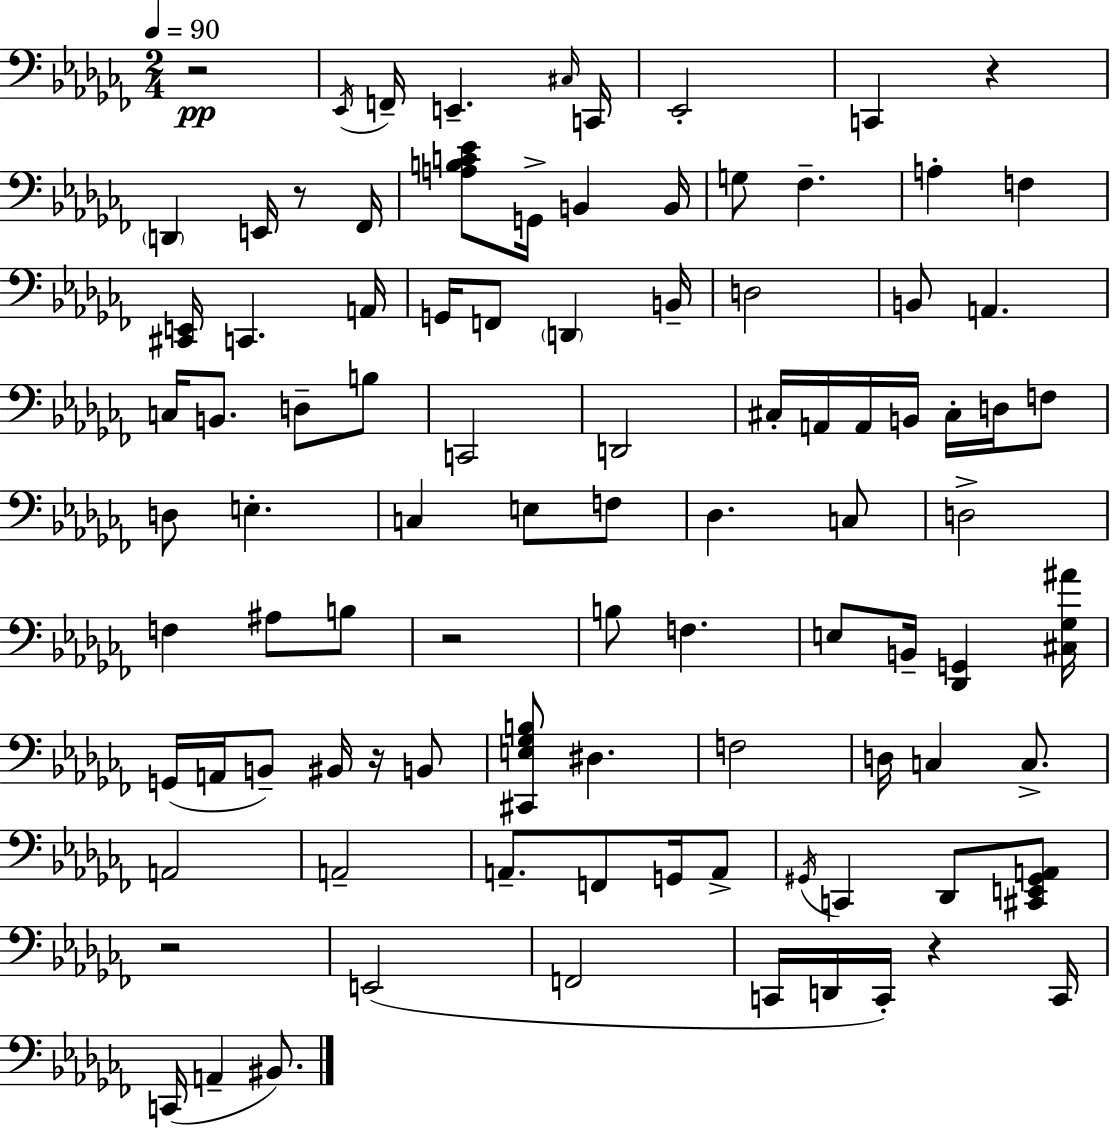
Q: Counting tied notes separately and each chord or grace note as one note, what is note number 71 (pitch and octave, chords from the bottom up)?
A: A2